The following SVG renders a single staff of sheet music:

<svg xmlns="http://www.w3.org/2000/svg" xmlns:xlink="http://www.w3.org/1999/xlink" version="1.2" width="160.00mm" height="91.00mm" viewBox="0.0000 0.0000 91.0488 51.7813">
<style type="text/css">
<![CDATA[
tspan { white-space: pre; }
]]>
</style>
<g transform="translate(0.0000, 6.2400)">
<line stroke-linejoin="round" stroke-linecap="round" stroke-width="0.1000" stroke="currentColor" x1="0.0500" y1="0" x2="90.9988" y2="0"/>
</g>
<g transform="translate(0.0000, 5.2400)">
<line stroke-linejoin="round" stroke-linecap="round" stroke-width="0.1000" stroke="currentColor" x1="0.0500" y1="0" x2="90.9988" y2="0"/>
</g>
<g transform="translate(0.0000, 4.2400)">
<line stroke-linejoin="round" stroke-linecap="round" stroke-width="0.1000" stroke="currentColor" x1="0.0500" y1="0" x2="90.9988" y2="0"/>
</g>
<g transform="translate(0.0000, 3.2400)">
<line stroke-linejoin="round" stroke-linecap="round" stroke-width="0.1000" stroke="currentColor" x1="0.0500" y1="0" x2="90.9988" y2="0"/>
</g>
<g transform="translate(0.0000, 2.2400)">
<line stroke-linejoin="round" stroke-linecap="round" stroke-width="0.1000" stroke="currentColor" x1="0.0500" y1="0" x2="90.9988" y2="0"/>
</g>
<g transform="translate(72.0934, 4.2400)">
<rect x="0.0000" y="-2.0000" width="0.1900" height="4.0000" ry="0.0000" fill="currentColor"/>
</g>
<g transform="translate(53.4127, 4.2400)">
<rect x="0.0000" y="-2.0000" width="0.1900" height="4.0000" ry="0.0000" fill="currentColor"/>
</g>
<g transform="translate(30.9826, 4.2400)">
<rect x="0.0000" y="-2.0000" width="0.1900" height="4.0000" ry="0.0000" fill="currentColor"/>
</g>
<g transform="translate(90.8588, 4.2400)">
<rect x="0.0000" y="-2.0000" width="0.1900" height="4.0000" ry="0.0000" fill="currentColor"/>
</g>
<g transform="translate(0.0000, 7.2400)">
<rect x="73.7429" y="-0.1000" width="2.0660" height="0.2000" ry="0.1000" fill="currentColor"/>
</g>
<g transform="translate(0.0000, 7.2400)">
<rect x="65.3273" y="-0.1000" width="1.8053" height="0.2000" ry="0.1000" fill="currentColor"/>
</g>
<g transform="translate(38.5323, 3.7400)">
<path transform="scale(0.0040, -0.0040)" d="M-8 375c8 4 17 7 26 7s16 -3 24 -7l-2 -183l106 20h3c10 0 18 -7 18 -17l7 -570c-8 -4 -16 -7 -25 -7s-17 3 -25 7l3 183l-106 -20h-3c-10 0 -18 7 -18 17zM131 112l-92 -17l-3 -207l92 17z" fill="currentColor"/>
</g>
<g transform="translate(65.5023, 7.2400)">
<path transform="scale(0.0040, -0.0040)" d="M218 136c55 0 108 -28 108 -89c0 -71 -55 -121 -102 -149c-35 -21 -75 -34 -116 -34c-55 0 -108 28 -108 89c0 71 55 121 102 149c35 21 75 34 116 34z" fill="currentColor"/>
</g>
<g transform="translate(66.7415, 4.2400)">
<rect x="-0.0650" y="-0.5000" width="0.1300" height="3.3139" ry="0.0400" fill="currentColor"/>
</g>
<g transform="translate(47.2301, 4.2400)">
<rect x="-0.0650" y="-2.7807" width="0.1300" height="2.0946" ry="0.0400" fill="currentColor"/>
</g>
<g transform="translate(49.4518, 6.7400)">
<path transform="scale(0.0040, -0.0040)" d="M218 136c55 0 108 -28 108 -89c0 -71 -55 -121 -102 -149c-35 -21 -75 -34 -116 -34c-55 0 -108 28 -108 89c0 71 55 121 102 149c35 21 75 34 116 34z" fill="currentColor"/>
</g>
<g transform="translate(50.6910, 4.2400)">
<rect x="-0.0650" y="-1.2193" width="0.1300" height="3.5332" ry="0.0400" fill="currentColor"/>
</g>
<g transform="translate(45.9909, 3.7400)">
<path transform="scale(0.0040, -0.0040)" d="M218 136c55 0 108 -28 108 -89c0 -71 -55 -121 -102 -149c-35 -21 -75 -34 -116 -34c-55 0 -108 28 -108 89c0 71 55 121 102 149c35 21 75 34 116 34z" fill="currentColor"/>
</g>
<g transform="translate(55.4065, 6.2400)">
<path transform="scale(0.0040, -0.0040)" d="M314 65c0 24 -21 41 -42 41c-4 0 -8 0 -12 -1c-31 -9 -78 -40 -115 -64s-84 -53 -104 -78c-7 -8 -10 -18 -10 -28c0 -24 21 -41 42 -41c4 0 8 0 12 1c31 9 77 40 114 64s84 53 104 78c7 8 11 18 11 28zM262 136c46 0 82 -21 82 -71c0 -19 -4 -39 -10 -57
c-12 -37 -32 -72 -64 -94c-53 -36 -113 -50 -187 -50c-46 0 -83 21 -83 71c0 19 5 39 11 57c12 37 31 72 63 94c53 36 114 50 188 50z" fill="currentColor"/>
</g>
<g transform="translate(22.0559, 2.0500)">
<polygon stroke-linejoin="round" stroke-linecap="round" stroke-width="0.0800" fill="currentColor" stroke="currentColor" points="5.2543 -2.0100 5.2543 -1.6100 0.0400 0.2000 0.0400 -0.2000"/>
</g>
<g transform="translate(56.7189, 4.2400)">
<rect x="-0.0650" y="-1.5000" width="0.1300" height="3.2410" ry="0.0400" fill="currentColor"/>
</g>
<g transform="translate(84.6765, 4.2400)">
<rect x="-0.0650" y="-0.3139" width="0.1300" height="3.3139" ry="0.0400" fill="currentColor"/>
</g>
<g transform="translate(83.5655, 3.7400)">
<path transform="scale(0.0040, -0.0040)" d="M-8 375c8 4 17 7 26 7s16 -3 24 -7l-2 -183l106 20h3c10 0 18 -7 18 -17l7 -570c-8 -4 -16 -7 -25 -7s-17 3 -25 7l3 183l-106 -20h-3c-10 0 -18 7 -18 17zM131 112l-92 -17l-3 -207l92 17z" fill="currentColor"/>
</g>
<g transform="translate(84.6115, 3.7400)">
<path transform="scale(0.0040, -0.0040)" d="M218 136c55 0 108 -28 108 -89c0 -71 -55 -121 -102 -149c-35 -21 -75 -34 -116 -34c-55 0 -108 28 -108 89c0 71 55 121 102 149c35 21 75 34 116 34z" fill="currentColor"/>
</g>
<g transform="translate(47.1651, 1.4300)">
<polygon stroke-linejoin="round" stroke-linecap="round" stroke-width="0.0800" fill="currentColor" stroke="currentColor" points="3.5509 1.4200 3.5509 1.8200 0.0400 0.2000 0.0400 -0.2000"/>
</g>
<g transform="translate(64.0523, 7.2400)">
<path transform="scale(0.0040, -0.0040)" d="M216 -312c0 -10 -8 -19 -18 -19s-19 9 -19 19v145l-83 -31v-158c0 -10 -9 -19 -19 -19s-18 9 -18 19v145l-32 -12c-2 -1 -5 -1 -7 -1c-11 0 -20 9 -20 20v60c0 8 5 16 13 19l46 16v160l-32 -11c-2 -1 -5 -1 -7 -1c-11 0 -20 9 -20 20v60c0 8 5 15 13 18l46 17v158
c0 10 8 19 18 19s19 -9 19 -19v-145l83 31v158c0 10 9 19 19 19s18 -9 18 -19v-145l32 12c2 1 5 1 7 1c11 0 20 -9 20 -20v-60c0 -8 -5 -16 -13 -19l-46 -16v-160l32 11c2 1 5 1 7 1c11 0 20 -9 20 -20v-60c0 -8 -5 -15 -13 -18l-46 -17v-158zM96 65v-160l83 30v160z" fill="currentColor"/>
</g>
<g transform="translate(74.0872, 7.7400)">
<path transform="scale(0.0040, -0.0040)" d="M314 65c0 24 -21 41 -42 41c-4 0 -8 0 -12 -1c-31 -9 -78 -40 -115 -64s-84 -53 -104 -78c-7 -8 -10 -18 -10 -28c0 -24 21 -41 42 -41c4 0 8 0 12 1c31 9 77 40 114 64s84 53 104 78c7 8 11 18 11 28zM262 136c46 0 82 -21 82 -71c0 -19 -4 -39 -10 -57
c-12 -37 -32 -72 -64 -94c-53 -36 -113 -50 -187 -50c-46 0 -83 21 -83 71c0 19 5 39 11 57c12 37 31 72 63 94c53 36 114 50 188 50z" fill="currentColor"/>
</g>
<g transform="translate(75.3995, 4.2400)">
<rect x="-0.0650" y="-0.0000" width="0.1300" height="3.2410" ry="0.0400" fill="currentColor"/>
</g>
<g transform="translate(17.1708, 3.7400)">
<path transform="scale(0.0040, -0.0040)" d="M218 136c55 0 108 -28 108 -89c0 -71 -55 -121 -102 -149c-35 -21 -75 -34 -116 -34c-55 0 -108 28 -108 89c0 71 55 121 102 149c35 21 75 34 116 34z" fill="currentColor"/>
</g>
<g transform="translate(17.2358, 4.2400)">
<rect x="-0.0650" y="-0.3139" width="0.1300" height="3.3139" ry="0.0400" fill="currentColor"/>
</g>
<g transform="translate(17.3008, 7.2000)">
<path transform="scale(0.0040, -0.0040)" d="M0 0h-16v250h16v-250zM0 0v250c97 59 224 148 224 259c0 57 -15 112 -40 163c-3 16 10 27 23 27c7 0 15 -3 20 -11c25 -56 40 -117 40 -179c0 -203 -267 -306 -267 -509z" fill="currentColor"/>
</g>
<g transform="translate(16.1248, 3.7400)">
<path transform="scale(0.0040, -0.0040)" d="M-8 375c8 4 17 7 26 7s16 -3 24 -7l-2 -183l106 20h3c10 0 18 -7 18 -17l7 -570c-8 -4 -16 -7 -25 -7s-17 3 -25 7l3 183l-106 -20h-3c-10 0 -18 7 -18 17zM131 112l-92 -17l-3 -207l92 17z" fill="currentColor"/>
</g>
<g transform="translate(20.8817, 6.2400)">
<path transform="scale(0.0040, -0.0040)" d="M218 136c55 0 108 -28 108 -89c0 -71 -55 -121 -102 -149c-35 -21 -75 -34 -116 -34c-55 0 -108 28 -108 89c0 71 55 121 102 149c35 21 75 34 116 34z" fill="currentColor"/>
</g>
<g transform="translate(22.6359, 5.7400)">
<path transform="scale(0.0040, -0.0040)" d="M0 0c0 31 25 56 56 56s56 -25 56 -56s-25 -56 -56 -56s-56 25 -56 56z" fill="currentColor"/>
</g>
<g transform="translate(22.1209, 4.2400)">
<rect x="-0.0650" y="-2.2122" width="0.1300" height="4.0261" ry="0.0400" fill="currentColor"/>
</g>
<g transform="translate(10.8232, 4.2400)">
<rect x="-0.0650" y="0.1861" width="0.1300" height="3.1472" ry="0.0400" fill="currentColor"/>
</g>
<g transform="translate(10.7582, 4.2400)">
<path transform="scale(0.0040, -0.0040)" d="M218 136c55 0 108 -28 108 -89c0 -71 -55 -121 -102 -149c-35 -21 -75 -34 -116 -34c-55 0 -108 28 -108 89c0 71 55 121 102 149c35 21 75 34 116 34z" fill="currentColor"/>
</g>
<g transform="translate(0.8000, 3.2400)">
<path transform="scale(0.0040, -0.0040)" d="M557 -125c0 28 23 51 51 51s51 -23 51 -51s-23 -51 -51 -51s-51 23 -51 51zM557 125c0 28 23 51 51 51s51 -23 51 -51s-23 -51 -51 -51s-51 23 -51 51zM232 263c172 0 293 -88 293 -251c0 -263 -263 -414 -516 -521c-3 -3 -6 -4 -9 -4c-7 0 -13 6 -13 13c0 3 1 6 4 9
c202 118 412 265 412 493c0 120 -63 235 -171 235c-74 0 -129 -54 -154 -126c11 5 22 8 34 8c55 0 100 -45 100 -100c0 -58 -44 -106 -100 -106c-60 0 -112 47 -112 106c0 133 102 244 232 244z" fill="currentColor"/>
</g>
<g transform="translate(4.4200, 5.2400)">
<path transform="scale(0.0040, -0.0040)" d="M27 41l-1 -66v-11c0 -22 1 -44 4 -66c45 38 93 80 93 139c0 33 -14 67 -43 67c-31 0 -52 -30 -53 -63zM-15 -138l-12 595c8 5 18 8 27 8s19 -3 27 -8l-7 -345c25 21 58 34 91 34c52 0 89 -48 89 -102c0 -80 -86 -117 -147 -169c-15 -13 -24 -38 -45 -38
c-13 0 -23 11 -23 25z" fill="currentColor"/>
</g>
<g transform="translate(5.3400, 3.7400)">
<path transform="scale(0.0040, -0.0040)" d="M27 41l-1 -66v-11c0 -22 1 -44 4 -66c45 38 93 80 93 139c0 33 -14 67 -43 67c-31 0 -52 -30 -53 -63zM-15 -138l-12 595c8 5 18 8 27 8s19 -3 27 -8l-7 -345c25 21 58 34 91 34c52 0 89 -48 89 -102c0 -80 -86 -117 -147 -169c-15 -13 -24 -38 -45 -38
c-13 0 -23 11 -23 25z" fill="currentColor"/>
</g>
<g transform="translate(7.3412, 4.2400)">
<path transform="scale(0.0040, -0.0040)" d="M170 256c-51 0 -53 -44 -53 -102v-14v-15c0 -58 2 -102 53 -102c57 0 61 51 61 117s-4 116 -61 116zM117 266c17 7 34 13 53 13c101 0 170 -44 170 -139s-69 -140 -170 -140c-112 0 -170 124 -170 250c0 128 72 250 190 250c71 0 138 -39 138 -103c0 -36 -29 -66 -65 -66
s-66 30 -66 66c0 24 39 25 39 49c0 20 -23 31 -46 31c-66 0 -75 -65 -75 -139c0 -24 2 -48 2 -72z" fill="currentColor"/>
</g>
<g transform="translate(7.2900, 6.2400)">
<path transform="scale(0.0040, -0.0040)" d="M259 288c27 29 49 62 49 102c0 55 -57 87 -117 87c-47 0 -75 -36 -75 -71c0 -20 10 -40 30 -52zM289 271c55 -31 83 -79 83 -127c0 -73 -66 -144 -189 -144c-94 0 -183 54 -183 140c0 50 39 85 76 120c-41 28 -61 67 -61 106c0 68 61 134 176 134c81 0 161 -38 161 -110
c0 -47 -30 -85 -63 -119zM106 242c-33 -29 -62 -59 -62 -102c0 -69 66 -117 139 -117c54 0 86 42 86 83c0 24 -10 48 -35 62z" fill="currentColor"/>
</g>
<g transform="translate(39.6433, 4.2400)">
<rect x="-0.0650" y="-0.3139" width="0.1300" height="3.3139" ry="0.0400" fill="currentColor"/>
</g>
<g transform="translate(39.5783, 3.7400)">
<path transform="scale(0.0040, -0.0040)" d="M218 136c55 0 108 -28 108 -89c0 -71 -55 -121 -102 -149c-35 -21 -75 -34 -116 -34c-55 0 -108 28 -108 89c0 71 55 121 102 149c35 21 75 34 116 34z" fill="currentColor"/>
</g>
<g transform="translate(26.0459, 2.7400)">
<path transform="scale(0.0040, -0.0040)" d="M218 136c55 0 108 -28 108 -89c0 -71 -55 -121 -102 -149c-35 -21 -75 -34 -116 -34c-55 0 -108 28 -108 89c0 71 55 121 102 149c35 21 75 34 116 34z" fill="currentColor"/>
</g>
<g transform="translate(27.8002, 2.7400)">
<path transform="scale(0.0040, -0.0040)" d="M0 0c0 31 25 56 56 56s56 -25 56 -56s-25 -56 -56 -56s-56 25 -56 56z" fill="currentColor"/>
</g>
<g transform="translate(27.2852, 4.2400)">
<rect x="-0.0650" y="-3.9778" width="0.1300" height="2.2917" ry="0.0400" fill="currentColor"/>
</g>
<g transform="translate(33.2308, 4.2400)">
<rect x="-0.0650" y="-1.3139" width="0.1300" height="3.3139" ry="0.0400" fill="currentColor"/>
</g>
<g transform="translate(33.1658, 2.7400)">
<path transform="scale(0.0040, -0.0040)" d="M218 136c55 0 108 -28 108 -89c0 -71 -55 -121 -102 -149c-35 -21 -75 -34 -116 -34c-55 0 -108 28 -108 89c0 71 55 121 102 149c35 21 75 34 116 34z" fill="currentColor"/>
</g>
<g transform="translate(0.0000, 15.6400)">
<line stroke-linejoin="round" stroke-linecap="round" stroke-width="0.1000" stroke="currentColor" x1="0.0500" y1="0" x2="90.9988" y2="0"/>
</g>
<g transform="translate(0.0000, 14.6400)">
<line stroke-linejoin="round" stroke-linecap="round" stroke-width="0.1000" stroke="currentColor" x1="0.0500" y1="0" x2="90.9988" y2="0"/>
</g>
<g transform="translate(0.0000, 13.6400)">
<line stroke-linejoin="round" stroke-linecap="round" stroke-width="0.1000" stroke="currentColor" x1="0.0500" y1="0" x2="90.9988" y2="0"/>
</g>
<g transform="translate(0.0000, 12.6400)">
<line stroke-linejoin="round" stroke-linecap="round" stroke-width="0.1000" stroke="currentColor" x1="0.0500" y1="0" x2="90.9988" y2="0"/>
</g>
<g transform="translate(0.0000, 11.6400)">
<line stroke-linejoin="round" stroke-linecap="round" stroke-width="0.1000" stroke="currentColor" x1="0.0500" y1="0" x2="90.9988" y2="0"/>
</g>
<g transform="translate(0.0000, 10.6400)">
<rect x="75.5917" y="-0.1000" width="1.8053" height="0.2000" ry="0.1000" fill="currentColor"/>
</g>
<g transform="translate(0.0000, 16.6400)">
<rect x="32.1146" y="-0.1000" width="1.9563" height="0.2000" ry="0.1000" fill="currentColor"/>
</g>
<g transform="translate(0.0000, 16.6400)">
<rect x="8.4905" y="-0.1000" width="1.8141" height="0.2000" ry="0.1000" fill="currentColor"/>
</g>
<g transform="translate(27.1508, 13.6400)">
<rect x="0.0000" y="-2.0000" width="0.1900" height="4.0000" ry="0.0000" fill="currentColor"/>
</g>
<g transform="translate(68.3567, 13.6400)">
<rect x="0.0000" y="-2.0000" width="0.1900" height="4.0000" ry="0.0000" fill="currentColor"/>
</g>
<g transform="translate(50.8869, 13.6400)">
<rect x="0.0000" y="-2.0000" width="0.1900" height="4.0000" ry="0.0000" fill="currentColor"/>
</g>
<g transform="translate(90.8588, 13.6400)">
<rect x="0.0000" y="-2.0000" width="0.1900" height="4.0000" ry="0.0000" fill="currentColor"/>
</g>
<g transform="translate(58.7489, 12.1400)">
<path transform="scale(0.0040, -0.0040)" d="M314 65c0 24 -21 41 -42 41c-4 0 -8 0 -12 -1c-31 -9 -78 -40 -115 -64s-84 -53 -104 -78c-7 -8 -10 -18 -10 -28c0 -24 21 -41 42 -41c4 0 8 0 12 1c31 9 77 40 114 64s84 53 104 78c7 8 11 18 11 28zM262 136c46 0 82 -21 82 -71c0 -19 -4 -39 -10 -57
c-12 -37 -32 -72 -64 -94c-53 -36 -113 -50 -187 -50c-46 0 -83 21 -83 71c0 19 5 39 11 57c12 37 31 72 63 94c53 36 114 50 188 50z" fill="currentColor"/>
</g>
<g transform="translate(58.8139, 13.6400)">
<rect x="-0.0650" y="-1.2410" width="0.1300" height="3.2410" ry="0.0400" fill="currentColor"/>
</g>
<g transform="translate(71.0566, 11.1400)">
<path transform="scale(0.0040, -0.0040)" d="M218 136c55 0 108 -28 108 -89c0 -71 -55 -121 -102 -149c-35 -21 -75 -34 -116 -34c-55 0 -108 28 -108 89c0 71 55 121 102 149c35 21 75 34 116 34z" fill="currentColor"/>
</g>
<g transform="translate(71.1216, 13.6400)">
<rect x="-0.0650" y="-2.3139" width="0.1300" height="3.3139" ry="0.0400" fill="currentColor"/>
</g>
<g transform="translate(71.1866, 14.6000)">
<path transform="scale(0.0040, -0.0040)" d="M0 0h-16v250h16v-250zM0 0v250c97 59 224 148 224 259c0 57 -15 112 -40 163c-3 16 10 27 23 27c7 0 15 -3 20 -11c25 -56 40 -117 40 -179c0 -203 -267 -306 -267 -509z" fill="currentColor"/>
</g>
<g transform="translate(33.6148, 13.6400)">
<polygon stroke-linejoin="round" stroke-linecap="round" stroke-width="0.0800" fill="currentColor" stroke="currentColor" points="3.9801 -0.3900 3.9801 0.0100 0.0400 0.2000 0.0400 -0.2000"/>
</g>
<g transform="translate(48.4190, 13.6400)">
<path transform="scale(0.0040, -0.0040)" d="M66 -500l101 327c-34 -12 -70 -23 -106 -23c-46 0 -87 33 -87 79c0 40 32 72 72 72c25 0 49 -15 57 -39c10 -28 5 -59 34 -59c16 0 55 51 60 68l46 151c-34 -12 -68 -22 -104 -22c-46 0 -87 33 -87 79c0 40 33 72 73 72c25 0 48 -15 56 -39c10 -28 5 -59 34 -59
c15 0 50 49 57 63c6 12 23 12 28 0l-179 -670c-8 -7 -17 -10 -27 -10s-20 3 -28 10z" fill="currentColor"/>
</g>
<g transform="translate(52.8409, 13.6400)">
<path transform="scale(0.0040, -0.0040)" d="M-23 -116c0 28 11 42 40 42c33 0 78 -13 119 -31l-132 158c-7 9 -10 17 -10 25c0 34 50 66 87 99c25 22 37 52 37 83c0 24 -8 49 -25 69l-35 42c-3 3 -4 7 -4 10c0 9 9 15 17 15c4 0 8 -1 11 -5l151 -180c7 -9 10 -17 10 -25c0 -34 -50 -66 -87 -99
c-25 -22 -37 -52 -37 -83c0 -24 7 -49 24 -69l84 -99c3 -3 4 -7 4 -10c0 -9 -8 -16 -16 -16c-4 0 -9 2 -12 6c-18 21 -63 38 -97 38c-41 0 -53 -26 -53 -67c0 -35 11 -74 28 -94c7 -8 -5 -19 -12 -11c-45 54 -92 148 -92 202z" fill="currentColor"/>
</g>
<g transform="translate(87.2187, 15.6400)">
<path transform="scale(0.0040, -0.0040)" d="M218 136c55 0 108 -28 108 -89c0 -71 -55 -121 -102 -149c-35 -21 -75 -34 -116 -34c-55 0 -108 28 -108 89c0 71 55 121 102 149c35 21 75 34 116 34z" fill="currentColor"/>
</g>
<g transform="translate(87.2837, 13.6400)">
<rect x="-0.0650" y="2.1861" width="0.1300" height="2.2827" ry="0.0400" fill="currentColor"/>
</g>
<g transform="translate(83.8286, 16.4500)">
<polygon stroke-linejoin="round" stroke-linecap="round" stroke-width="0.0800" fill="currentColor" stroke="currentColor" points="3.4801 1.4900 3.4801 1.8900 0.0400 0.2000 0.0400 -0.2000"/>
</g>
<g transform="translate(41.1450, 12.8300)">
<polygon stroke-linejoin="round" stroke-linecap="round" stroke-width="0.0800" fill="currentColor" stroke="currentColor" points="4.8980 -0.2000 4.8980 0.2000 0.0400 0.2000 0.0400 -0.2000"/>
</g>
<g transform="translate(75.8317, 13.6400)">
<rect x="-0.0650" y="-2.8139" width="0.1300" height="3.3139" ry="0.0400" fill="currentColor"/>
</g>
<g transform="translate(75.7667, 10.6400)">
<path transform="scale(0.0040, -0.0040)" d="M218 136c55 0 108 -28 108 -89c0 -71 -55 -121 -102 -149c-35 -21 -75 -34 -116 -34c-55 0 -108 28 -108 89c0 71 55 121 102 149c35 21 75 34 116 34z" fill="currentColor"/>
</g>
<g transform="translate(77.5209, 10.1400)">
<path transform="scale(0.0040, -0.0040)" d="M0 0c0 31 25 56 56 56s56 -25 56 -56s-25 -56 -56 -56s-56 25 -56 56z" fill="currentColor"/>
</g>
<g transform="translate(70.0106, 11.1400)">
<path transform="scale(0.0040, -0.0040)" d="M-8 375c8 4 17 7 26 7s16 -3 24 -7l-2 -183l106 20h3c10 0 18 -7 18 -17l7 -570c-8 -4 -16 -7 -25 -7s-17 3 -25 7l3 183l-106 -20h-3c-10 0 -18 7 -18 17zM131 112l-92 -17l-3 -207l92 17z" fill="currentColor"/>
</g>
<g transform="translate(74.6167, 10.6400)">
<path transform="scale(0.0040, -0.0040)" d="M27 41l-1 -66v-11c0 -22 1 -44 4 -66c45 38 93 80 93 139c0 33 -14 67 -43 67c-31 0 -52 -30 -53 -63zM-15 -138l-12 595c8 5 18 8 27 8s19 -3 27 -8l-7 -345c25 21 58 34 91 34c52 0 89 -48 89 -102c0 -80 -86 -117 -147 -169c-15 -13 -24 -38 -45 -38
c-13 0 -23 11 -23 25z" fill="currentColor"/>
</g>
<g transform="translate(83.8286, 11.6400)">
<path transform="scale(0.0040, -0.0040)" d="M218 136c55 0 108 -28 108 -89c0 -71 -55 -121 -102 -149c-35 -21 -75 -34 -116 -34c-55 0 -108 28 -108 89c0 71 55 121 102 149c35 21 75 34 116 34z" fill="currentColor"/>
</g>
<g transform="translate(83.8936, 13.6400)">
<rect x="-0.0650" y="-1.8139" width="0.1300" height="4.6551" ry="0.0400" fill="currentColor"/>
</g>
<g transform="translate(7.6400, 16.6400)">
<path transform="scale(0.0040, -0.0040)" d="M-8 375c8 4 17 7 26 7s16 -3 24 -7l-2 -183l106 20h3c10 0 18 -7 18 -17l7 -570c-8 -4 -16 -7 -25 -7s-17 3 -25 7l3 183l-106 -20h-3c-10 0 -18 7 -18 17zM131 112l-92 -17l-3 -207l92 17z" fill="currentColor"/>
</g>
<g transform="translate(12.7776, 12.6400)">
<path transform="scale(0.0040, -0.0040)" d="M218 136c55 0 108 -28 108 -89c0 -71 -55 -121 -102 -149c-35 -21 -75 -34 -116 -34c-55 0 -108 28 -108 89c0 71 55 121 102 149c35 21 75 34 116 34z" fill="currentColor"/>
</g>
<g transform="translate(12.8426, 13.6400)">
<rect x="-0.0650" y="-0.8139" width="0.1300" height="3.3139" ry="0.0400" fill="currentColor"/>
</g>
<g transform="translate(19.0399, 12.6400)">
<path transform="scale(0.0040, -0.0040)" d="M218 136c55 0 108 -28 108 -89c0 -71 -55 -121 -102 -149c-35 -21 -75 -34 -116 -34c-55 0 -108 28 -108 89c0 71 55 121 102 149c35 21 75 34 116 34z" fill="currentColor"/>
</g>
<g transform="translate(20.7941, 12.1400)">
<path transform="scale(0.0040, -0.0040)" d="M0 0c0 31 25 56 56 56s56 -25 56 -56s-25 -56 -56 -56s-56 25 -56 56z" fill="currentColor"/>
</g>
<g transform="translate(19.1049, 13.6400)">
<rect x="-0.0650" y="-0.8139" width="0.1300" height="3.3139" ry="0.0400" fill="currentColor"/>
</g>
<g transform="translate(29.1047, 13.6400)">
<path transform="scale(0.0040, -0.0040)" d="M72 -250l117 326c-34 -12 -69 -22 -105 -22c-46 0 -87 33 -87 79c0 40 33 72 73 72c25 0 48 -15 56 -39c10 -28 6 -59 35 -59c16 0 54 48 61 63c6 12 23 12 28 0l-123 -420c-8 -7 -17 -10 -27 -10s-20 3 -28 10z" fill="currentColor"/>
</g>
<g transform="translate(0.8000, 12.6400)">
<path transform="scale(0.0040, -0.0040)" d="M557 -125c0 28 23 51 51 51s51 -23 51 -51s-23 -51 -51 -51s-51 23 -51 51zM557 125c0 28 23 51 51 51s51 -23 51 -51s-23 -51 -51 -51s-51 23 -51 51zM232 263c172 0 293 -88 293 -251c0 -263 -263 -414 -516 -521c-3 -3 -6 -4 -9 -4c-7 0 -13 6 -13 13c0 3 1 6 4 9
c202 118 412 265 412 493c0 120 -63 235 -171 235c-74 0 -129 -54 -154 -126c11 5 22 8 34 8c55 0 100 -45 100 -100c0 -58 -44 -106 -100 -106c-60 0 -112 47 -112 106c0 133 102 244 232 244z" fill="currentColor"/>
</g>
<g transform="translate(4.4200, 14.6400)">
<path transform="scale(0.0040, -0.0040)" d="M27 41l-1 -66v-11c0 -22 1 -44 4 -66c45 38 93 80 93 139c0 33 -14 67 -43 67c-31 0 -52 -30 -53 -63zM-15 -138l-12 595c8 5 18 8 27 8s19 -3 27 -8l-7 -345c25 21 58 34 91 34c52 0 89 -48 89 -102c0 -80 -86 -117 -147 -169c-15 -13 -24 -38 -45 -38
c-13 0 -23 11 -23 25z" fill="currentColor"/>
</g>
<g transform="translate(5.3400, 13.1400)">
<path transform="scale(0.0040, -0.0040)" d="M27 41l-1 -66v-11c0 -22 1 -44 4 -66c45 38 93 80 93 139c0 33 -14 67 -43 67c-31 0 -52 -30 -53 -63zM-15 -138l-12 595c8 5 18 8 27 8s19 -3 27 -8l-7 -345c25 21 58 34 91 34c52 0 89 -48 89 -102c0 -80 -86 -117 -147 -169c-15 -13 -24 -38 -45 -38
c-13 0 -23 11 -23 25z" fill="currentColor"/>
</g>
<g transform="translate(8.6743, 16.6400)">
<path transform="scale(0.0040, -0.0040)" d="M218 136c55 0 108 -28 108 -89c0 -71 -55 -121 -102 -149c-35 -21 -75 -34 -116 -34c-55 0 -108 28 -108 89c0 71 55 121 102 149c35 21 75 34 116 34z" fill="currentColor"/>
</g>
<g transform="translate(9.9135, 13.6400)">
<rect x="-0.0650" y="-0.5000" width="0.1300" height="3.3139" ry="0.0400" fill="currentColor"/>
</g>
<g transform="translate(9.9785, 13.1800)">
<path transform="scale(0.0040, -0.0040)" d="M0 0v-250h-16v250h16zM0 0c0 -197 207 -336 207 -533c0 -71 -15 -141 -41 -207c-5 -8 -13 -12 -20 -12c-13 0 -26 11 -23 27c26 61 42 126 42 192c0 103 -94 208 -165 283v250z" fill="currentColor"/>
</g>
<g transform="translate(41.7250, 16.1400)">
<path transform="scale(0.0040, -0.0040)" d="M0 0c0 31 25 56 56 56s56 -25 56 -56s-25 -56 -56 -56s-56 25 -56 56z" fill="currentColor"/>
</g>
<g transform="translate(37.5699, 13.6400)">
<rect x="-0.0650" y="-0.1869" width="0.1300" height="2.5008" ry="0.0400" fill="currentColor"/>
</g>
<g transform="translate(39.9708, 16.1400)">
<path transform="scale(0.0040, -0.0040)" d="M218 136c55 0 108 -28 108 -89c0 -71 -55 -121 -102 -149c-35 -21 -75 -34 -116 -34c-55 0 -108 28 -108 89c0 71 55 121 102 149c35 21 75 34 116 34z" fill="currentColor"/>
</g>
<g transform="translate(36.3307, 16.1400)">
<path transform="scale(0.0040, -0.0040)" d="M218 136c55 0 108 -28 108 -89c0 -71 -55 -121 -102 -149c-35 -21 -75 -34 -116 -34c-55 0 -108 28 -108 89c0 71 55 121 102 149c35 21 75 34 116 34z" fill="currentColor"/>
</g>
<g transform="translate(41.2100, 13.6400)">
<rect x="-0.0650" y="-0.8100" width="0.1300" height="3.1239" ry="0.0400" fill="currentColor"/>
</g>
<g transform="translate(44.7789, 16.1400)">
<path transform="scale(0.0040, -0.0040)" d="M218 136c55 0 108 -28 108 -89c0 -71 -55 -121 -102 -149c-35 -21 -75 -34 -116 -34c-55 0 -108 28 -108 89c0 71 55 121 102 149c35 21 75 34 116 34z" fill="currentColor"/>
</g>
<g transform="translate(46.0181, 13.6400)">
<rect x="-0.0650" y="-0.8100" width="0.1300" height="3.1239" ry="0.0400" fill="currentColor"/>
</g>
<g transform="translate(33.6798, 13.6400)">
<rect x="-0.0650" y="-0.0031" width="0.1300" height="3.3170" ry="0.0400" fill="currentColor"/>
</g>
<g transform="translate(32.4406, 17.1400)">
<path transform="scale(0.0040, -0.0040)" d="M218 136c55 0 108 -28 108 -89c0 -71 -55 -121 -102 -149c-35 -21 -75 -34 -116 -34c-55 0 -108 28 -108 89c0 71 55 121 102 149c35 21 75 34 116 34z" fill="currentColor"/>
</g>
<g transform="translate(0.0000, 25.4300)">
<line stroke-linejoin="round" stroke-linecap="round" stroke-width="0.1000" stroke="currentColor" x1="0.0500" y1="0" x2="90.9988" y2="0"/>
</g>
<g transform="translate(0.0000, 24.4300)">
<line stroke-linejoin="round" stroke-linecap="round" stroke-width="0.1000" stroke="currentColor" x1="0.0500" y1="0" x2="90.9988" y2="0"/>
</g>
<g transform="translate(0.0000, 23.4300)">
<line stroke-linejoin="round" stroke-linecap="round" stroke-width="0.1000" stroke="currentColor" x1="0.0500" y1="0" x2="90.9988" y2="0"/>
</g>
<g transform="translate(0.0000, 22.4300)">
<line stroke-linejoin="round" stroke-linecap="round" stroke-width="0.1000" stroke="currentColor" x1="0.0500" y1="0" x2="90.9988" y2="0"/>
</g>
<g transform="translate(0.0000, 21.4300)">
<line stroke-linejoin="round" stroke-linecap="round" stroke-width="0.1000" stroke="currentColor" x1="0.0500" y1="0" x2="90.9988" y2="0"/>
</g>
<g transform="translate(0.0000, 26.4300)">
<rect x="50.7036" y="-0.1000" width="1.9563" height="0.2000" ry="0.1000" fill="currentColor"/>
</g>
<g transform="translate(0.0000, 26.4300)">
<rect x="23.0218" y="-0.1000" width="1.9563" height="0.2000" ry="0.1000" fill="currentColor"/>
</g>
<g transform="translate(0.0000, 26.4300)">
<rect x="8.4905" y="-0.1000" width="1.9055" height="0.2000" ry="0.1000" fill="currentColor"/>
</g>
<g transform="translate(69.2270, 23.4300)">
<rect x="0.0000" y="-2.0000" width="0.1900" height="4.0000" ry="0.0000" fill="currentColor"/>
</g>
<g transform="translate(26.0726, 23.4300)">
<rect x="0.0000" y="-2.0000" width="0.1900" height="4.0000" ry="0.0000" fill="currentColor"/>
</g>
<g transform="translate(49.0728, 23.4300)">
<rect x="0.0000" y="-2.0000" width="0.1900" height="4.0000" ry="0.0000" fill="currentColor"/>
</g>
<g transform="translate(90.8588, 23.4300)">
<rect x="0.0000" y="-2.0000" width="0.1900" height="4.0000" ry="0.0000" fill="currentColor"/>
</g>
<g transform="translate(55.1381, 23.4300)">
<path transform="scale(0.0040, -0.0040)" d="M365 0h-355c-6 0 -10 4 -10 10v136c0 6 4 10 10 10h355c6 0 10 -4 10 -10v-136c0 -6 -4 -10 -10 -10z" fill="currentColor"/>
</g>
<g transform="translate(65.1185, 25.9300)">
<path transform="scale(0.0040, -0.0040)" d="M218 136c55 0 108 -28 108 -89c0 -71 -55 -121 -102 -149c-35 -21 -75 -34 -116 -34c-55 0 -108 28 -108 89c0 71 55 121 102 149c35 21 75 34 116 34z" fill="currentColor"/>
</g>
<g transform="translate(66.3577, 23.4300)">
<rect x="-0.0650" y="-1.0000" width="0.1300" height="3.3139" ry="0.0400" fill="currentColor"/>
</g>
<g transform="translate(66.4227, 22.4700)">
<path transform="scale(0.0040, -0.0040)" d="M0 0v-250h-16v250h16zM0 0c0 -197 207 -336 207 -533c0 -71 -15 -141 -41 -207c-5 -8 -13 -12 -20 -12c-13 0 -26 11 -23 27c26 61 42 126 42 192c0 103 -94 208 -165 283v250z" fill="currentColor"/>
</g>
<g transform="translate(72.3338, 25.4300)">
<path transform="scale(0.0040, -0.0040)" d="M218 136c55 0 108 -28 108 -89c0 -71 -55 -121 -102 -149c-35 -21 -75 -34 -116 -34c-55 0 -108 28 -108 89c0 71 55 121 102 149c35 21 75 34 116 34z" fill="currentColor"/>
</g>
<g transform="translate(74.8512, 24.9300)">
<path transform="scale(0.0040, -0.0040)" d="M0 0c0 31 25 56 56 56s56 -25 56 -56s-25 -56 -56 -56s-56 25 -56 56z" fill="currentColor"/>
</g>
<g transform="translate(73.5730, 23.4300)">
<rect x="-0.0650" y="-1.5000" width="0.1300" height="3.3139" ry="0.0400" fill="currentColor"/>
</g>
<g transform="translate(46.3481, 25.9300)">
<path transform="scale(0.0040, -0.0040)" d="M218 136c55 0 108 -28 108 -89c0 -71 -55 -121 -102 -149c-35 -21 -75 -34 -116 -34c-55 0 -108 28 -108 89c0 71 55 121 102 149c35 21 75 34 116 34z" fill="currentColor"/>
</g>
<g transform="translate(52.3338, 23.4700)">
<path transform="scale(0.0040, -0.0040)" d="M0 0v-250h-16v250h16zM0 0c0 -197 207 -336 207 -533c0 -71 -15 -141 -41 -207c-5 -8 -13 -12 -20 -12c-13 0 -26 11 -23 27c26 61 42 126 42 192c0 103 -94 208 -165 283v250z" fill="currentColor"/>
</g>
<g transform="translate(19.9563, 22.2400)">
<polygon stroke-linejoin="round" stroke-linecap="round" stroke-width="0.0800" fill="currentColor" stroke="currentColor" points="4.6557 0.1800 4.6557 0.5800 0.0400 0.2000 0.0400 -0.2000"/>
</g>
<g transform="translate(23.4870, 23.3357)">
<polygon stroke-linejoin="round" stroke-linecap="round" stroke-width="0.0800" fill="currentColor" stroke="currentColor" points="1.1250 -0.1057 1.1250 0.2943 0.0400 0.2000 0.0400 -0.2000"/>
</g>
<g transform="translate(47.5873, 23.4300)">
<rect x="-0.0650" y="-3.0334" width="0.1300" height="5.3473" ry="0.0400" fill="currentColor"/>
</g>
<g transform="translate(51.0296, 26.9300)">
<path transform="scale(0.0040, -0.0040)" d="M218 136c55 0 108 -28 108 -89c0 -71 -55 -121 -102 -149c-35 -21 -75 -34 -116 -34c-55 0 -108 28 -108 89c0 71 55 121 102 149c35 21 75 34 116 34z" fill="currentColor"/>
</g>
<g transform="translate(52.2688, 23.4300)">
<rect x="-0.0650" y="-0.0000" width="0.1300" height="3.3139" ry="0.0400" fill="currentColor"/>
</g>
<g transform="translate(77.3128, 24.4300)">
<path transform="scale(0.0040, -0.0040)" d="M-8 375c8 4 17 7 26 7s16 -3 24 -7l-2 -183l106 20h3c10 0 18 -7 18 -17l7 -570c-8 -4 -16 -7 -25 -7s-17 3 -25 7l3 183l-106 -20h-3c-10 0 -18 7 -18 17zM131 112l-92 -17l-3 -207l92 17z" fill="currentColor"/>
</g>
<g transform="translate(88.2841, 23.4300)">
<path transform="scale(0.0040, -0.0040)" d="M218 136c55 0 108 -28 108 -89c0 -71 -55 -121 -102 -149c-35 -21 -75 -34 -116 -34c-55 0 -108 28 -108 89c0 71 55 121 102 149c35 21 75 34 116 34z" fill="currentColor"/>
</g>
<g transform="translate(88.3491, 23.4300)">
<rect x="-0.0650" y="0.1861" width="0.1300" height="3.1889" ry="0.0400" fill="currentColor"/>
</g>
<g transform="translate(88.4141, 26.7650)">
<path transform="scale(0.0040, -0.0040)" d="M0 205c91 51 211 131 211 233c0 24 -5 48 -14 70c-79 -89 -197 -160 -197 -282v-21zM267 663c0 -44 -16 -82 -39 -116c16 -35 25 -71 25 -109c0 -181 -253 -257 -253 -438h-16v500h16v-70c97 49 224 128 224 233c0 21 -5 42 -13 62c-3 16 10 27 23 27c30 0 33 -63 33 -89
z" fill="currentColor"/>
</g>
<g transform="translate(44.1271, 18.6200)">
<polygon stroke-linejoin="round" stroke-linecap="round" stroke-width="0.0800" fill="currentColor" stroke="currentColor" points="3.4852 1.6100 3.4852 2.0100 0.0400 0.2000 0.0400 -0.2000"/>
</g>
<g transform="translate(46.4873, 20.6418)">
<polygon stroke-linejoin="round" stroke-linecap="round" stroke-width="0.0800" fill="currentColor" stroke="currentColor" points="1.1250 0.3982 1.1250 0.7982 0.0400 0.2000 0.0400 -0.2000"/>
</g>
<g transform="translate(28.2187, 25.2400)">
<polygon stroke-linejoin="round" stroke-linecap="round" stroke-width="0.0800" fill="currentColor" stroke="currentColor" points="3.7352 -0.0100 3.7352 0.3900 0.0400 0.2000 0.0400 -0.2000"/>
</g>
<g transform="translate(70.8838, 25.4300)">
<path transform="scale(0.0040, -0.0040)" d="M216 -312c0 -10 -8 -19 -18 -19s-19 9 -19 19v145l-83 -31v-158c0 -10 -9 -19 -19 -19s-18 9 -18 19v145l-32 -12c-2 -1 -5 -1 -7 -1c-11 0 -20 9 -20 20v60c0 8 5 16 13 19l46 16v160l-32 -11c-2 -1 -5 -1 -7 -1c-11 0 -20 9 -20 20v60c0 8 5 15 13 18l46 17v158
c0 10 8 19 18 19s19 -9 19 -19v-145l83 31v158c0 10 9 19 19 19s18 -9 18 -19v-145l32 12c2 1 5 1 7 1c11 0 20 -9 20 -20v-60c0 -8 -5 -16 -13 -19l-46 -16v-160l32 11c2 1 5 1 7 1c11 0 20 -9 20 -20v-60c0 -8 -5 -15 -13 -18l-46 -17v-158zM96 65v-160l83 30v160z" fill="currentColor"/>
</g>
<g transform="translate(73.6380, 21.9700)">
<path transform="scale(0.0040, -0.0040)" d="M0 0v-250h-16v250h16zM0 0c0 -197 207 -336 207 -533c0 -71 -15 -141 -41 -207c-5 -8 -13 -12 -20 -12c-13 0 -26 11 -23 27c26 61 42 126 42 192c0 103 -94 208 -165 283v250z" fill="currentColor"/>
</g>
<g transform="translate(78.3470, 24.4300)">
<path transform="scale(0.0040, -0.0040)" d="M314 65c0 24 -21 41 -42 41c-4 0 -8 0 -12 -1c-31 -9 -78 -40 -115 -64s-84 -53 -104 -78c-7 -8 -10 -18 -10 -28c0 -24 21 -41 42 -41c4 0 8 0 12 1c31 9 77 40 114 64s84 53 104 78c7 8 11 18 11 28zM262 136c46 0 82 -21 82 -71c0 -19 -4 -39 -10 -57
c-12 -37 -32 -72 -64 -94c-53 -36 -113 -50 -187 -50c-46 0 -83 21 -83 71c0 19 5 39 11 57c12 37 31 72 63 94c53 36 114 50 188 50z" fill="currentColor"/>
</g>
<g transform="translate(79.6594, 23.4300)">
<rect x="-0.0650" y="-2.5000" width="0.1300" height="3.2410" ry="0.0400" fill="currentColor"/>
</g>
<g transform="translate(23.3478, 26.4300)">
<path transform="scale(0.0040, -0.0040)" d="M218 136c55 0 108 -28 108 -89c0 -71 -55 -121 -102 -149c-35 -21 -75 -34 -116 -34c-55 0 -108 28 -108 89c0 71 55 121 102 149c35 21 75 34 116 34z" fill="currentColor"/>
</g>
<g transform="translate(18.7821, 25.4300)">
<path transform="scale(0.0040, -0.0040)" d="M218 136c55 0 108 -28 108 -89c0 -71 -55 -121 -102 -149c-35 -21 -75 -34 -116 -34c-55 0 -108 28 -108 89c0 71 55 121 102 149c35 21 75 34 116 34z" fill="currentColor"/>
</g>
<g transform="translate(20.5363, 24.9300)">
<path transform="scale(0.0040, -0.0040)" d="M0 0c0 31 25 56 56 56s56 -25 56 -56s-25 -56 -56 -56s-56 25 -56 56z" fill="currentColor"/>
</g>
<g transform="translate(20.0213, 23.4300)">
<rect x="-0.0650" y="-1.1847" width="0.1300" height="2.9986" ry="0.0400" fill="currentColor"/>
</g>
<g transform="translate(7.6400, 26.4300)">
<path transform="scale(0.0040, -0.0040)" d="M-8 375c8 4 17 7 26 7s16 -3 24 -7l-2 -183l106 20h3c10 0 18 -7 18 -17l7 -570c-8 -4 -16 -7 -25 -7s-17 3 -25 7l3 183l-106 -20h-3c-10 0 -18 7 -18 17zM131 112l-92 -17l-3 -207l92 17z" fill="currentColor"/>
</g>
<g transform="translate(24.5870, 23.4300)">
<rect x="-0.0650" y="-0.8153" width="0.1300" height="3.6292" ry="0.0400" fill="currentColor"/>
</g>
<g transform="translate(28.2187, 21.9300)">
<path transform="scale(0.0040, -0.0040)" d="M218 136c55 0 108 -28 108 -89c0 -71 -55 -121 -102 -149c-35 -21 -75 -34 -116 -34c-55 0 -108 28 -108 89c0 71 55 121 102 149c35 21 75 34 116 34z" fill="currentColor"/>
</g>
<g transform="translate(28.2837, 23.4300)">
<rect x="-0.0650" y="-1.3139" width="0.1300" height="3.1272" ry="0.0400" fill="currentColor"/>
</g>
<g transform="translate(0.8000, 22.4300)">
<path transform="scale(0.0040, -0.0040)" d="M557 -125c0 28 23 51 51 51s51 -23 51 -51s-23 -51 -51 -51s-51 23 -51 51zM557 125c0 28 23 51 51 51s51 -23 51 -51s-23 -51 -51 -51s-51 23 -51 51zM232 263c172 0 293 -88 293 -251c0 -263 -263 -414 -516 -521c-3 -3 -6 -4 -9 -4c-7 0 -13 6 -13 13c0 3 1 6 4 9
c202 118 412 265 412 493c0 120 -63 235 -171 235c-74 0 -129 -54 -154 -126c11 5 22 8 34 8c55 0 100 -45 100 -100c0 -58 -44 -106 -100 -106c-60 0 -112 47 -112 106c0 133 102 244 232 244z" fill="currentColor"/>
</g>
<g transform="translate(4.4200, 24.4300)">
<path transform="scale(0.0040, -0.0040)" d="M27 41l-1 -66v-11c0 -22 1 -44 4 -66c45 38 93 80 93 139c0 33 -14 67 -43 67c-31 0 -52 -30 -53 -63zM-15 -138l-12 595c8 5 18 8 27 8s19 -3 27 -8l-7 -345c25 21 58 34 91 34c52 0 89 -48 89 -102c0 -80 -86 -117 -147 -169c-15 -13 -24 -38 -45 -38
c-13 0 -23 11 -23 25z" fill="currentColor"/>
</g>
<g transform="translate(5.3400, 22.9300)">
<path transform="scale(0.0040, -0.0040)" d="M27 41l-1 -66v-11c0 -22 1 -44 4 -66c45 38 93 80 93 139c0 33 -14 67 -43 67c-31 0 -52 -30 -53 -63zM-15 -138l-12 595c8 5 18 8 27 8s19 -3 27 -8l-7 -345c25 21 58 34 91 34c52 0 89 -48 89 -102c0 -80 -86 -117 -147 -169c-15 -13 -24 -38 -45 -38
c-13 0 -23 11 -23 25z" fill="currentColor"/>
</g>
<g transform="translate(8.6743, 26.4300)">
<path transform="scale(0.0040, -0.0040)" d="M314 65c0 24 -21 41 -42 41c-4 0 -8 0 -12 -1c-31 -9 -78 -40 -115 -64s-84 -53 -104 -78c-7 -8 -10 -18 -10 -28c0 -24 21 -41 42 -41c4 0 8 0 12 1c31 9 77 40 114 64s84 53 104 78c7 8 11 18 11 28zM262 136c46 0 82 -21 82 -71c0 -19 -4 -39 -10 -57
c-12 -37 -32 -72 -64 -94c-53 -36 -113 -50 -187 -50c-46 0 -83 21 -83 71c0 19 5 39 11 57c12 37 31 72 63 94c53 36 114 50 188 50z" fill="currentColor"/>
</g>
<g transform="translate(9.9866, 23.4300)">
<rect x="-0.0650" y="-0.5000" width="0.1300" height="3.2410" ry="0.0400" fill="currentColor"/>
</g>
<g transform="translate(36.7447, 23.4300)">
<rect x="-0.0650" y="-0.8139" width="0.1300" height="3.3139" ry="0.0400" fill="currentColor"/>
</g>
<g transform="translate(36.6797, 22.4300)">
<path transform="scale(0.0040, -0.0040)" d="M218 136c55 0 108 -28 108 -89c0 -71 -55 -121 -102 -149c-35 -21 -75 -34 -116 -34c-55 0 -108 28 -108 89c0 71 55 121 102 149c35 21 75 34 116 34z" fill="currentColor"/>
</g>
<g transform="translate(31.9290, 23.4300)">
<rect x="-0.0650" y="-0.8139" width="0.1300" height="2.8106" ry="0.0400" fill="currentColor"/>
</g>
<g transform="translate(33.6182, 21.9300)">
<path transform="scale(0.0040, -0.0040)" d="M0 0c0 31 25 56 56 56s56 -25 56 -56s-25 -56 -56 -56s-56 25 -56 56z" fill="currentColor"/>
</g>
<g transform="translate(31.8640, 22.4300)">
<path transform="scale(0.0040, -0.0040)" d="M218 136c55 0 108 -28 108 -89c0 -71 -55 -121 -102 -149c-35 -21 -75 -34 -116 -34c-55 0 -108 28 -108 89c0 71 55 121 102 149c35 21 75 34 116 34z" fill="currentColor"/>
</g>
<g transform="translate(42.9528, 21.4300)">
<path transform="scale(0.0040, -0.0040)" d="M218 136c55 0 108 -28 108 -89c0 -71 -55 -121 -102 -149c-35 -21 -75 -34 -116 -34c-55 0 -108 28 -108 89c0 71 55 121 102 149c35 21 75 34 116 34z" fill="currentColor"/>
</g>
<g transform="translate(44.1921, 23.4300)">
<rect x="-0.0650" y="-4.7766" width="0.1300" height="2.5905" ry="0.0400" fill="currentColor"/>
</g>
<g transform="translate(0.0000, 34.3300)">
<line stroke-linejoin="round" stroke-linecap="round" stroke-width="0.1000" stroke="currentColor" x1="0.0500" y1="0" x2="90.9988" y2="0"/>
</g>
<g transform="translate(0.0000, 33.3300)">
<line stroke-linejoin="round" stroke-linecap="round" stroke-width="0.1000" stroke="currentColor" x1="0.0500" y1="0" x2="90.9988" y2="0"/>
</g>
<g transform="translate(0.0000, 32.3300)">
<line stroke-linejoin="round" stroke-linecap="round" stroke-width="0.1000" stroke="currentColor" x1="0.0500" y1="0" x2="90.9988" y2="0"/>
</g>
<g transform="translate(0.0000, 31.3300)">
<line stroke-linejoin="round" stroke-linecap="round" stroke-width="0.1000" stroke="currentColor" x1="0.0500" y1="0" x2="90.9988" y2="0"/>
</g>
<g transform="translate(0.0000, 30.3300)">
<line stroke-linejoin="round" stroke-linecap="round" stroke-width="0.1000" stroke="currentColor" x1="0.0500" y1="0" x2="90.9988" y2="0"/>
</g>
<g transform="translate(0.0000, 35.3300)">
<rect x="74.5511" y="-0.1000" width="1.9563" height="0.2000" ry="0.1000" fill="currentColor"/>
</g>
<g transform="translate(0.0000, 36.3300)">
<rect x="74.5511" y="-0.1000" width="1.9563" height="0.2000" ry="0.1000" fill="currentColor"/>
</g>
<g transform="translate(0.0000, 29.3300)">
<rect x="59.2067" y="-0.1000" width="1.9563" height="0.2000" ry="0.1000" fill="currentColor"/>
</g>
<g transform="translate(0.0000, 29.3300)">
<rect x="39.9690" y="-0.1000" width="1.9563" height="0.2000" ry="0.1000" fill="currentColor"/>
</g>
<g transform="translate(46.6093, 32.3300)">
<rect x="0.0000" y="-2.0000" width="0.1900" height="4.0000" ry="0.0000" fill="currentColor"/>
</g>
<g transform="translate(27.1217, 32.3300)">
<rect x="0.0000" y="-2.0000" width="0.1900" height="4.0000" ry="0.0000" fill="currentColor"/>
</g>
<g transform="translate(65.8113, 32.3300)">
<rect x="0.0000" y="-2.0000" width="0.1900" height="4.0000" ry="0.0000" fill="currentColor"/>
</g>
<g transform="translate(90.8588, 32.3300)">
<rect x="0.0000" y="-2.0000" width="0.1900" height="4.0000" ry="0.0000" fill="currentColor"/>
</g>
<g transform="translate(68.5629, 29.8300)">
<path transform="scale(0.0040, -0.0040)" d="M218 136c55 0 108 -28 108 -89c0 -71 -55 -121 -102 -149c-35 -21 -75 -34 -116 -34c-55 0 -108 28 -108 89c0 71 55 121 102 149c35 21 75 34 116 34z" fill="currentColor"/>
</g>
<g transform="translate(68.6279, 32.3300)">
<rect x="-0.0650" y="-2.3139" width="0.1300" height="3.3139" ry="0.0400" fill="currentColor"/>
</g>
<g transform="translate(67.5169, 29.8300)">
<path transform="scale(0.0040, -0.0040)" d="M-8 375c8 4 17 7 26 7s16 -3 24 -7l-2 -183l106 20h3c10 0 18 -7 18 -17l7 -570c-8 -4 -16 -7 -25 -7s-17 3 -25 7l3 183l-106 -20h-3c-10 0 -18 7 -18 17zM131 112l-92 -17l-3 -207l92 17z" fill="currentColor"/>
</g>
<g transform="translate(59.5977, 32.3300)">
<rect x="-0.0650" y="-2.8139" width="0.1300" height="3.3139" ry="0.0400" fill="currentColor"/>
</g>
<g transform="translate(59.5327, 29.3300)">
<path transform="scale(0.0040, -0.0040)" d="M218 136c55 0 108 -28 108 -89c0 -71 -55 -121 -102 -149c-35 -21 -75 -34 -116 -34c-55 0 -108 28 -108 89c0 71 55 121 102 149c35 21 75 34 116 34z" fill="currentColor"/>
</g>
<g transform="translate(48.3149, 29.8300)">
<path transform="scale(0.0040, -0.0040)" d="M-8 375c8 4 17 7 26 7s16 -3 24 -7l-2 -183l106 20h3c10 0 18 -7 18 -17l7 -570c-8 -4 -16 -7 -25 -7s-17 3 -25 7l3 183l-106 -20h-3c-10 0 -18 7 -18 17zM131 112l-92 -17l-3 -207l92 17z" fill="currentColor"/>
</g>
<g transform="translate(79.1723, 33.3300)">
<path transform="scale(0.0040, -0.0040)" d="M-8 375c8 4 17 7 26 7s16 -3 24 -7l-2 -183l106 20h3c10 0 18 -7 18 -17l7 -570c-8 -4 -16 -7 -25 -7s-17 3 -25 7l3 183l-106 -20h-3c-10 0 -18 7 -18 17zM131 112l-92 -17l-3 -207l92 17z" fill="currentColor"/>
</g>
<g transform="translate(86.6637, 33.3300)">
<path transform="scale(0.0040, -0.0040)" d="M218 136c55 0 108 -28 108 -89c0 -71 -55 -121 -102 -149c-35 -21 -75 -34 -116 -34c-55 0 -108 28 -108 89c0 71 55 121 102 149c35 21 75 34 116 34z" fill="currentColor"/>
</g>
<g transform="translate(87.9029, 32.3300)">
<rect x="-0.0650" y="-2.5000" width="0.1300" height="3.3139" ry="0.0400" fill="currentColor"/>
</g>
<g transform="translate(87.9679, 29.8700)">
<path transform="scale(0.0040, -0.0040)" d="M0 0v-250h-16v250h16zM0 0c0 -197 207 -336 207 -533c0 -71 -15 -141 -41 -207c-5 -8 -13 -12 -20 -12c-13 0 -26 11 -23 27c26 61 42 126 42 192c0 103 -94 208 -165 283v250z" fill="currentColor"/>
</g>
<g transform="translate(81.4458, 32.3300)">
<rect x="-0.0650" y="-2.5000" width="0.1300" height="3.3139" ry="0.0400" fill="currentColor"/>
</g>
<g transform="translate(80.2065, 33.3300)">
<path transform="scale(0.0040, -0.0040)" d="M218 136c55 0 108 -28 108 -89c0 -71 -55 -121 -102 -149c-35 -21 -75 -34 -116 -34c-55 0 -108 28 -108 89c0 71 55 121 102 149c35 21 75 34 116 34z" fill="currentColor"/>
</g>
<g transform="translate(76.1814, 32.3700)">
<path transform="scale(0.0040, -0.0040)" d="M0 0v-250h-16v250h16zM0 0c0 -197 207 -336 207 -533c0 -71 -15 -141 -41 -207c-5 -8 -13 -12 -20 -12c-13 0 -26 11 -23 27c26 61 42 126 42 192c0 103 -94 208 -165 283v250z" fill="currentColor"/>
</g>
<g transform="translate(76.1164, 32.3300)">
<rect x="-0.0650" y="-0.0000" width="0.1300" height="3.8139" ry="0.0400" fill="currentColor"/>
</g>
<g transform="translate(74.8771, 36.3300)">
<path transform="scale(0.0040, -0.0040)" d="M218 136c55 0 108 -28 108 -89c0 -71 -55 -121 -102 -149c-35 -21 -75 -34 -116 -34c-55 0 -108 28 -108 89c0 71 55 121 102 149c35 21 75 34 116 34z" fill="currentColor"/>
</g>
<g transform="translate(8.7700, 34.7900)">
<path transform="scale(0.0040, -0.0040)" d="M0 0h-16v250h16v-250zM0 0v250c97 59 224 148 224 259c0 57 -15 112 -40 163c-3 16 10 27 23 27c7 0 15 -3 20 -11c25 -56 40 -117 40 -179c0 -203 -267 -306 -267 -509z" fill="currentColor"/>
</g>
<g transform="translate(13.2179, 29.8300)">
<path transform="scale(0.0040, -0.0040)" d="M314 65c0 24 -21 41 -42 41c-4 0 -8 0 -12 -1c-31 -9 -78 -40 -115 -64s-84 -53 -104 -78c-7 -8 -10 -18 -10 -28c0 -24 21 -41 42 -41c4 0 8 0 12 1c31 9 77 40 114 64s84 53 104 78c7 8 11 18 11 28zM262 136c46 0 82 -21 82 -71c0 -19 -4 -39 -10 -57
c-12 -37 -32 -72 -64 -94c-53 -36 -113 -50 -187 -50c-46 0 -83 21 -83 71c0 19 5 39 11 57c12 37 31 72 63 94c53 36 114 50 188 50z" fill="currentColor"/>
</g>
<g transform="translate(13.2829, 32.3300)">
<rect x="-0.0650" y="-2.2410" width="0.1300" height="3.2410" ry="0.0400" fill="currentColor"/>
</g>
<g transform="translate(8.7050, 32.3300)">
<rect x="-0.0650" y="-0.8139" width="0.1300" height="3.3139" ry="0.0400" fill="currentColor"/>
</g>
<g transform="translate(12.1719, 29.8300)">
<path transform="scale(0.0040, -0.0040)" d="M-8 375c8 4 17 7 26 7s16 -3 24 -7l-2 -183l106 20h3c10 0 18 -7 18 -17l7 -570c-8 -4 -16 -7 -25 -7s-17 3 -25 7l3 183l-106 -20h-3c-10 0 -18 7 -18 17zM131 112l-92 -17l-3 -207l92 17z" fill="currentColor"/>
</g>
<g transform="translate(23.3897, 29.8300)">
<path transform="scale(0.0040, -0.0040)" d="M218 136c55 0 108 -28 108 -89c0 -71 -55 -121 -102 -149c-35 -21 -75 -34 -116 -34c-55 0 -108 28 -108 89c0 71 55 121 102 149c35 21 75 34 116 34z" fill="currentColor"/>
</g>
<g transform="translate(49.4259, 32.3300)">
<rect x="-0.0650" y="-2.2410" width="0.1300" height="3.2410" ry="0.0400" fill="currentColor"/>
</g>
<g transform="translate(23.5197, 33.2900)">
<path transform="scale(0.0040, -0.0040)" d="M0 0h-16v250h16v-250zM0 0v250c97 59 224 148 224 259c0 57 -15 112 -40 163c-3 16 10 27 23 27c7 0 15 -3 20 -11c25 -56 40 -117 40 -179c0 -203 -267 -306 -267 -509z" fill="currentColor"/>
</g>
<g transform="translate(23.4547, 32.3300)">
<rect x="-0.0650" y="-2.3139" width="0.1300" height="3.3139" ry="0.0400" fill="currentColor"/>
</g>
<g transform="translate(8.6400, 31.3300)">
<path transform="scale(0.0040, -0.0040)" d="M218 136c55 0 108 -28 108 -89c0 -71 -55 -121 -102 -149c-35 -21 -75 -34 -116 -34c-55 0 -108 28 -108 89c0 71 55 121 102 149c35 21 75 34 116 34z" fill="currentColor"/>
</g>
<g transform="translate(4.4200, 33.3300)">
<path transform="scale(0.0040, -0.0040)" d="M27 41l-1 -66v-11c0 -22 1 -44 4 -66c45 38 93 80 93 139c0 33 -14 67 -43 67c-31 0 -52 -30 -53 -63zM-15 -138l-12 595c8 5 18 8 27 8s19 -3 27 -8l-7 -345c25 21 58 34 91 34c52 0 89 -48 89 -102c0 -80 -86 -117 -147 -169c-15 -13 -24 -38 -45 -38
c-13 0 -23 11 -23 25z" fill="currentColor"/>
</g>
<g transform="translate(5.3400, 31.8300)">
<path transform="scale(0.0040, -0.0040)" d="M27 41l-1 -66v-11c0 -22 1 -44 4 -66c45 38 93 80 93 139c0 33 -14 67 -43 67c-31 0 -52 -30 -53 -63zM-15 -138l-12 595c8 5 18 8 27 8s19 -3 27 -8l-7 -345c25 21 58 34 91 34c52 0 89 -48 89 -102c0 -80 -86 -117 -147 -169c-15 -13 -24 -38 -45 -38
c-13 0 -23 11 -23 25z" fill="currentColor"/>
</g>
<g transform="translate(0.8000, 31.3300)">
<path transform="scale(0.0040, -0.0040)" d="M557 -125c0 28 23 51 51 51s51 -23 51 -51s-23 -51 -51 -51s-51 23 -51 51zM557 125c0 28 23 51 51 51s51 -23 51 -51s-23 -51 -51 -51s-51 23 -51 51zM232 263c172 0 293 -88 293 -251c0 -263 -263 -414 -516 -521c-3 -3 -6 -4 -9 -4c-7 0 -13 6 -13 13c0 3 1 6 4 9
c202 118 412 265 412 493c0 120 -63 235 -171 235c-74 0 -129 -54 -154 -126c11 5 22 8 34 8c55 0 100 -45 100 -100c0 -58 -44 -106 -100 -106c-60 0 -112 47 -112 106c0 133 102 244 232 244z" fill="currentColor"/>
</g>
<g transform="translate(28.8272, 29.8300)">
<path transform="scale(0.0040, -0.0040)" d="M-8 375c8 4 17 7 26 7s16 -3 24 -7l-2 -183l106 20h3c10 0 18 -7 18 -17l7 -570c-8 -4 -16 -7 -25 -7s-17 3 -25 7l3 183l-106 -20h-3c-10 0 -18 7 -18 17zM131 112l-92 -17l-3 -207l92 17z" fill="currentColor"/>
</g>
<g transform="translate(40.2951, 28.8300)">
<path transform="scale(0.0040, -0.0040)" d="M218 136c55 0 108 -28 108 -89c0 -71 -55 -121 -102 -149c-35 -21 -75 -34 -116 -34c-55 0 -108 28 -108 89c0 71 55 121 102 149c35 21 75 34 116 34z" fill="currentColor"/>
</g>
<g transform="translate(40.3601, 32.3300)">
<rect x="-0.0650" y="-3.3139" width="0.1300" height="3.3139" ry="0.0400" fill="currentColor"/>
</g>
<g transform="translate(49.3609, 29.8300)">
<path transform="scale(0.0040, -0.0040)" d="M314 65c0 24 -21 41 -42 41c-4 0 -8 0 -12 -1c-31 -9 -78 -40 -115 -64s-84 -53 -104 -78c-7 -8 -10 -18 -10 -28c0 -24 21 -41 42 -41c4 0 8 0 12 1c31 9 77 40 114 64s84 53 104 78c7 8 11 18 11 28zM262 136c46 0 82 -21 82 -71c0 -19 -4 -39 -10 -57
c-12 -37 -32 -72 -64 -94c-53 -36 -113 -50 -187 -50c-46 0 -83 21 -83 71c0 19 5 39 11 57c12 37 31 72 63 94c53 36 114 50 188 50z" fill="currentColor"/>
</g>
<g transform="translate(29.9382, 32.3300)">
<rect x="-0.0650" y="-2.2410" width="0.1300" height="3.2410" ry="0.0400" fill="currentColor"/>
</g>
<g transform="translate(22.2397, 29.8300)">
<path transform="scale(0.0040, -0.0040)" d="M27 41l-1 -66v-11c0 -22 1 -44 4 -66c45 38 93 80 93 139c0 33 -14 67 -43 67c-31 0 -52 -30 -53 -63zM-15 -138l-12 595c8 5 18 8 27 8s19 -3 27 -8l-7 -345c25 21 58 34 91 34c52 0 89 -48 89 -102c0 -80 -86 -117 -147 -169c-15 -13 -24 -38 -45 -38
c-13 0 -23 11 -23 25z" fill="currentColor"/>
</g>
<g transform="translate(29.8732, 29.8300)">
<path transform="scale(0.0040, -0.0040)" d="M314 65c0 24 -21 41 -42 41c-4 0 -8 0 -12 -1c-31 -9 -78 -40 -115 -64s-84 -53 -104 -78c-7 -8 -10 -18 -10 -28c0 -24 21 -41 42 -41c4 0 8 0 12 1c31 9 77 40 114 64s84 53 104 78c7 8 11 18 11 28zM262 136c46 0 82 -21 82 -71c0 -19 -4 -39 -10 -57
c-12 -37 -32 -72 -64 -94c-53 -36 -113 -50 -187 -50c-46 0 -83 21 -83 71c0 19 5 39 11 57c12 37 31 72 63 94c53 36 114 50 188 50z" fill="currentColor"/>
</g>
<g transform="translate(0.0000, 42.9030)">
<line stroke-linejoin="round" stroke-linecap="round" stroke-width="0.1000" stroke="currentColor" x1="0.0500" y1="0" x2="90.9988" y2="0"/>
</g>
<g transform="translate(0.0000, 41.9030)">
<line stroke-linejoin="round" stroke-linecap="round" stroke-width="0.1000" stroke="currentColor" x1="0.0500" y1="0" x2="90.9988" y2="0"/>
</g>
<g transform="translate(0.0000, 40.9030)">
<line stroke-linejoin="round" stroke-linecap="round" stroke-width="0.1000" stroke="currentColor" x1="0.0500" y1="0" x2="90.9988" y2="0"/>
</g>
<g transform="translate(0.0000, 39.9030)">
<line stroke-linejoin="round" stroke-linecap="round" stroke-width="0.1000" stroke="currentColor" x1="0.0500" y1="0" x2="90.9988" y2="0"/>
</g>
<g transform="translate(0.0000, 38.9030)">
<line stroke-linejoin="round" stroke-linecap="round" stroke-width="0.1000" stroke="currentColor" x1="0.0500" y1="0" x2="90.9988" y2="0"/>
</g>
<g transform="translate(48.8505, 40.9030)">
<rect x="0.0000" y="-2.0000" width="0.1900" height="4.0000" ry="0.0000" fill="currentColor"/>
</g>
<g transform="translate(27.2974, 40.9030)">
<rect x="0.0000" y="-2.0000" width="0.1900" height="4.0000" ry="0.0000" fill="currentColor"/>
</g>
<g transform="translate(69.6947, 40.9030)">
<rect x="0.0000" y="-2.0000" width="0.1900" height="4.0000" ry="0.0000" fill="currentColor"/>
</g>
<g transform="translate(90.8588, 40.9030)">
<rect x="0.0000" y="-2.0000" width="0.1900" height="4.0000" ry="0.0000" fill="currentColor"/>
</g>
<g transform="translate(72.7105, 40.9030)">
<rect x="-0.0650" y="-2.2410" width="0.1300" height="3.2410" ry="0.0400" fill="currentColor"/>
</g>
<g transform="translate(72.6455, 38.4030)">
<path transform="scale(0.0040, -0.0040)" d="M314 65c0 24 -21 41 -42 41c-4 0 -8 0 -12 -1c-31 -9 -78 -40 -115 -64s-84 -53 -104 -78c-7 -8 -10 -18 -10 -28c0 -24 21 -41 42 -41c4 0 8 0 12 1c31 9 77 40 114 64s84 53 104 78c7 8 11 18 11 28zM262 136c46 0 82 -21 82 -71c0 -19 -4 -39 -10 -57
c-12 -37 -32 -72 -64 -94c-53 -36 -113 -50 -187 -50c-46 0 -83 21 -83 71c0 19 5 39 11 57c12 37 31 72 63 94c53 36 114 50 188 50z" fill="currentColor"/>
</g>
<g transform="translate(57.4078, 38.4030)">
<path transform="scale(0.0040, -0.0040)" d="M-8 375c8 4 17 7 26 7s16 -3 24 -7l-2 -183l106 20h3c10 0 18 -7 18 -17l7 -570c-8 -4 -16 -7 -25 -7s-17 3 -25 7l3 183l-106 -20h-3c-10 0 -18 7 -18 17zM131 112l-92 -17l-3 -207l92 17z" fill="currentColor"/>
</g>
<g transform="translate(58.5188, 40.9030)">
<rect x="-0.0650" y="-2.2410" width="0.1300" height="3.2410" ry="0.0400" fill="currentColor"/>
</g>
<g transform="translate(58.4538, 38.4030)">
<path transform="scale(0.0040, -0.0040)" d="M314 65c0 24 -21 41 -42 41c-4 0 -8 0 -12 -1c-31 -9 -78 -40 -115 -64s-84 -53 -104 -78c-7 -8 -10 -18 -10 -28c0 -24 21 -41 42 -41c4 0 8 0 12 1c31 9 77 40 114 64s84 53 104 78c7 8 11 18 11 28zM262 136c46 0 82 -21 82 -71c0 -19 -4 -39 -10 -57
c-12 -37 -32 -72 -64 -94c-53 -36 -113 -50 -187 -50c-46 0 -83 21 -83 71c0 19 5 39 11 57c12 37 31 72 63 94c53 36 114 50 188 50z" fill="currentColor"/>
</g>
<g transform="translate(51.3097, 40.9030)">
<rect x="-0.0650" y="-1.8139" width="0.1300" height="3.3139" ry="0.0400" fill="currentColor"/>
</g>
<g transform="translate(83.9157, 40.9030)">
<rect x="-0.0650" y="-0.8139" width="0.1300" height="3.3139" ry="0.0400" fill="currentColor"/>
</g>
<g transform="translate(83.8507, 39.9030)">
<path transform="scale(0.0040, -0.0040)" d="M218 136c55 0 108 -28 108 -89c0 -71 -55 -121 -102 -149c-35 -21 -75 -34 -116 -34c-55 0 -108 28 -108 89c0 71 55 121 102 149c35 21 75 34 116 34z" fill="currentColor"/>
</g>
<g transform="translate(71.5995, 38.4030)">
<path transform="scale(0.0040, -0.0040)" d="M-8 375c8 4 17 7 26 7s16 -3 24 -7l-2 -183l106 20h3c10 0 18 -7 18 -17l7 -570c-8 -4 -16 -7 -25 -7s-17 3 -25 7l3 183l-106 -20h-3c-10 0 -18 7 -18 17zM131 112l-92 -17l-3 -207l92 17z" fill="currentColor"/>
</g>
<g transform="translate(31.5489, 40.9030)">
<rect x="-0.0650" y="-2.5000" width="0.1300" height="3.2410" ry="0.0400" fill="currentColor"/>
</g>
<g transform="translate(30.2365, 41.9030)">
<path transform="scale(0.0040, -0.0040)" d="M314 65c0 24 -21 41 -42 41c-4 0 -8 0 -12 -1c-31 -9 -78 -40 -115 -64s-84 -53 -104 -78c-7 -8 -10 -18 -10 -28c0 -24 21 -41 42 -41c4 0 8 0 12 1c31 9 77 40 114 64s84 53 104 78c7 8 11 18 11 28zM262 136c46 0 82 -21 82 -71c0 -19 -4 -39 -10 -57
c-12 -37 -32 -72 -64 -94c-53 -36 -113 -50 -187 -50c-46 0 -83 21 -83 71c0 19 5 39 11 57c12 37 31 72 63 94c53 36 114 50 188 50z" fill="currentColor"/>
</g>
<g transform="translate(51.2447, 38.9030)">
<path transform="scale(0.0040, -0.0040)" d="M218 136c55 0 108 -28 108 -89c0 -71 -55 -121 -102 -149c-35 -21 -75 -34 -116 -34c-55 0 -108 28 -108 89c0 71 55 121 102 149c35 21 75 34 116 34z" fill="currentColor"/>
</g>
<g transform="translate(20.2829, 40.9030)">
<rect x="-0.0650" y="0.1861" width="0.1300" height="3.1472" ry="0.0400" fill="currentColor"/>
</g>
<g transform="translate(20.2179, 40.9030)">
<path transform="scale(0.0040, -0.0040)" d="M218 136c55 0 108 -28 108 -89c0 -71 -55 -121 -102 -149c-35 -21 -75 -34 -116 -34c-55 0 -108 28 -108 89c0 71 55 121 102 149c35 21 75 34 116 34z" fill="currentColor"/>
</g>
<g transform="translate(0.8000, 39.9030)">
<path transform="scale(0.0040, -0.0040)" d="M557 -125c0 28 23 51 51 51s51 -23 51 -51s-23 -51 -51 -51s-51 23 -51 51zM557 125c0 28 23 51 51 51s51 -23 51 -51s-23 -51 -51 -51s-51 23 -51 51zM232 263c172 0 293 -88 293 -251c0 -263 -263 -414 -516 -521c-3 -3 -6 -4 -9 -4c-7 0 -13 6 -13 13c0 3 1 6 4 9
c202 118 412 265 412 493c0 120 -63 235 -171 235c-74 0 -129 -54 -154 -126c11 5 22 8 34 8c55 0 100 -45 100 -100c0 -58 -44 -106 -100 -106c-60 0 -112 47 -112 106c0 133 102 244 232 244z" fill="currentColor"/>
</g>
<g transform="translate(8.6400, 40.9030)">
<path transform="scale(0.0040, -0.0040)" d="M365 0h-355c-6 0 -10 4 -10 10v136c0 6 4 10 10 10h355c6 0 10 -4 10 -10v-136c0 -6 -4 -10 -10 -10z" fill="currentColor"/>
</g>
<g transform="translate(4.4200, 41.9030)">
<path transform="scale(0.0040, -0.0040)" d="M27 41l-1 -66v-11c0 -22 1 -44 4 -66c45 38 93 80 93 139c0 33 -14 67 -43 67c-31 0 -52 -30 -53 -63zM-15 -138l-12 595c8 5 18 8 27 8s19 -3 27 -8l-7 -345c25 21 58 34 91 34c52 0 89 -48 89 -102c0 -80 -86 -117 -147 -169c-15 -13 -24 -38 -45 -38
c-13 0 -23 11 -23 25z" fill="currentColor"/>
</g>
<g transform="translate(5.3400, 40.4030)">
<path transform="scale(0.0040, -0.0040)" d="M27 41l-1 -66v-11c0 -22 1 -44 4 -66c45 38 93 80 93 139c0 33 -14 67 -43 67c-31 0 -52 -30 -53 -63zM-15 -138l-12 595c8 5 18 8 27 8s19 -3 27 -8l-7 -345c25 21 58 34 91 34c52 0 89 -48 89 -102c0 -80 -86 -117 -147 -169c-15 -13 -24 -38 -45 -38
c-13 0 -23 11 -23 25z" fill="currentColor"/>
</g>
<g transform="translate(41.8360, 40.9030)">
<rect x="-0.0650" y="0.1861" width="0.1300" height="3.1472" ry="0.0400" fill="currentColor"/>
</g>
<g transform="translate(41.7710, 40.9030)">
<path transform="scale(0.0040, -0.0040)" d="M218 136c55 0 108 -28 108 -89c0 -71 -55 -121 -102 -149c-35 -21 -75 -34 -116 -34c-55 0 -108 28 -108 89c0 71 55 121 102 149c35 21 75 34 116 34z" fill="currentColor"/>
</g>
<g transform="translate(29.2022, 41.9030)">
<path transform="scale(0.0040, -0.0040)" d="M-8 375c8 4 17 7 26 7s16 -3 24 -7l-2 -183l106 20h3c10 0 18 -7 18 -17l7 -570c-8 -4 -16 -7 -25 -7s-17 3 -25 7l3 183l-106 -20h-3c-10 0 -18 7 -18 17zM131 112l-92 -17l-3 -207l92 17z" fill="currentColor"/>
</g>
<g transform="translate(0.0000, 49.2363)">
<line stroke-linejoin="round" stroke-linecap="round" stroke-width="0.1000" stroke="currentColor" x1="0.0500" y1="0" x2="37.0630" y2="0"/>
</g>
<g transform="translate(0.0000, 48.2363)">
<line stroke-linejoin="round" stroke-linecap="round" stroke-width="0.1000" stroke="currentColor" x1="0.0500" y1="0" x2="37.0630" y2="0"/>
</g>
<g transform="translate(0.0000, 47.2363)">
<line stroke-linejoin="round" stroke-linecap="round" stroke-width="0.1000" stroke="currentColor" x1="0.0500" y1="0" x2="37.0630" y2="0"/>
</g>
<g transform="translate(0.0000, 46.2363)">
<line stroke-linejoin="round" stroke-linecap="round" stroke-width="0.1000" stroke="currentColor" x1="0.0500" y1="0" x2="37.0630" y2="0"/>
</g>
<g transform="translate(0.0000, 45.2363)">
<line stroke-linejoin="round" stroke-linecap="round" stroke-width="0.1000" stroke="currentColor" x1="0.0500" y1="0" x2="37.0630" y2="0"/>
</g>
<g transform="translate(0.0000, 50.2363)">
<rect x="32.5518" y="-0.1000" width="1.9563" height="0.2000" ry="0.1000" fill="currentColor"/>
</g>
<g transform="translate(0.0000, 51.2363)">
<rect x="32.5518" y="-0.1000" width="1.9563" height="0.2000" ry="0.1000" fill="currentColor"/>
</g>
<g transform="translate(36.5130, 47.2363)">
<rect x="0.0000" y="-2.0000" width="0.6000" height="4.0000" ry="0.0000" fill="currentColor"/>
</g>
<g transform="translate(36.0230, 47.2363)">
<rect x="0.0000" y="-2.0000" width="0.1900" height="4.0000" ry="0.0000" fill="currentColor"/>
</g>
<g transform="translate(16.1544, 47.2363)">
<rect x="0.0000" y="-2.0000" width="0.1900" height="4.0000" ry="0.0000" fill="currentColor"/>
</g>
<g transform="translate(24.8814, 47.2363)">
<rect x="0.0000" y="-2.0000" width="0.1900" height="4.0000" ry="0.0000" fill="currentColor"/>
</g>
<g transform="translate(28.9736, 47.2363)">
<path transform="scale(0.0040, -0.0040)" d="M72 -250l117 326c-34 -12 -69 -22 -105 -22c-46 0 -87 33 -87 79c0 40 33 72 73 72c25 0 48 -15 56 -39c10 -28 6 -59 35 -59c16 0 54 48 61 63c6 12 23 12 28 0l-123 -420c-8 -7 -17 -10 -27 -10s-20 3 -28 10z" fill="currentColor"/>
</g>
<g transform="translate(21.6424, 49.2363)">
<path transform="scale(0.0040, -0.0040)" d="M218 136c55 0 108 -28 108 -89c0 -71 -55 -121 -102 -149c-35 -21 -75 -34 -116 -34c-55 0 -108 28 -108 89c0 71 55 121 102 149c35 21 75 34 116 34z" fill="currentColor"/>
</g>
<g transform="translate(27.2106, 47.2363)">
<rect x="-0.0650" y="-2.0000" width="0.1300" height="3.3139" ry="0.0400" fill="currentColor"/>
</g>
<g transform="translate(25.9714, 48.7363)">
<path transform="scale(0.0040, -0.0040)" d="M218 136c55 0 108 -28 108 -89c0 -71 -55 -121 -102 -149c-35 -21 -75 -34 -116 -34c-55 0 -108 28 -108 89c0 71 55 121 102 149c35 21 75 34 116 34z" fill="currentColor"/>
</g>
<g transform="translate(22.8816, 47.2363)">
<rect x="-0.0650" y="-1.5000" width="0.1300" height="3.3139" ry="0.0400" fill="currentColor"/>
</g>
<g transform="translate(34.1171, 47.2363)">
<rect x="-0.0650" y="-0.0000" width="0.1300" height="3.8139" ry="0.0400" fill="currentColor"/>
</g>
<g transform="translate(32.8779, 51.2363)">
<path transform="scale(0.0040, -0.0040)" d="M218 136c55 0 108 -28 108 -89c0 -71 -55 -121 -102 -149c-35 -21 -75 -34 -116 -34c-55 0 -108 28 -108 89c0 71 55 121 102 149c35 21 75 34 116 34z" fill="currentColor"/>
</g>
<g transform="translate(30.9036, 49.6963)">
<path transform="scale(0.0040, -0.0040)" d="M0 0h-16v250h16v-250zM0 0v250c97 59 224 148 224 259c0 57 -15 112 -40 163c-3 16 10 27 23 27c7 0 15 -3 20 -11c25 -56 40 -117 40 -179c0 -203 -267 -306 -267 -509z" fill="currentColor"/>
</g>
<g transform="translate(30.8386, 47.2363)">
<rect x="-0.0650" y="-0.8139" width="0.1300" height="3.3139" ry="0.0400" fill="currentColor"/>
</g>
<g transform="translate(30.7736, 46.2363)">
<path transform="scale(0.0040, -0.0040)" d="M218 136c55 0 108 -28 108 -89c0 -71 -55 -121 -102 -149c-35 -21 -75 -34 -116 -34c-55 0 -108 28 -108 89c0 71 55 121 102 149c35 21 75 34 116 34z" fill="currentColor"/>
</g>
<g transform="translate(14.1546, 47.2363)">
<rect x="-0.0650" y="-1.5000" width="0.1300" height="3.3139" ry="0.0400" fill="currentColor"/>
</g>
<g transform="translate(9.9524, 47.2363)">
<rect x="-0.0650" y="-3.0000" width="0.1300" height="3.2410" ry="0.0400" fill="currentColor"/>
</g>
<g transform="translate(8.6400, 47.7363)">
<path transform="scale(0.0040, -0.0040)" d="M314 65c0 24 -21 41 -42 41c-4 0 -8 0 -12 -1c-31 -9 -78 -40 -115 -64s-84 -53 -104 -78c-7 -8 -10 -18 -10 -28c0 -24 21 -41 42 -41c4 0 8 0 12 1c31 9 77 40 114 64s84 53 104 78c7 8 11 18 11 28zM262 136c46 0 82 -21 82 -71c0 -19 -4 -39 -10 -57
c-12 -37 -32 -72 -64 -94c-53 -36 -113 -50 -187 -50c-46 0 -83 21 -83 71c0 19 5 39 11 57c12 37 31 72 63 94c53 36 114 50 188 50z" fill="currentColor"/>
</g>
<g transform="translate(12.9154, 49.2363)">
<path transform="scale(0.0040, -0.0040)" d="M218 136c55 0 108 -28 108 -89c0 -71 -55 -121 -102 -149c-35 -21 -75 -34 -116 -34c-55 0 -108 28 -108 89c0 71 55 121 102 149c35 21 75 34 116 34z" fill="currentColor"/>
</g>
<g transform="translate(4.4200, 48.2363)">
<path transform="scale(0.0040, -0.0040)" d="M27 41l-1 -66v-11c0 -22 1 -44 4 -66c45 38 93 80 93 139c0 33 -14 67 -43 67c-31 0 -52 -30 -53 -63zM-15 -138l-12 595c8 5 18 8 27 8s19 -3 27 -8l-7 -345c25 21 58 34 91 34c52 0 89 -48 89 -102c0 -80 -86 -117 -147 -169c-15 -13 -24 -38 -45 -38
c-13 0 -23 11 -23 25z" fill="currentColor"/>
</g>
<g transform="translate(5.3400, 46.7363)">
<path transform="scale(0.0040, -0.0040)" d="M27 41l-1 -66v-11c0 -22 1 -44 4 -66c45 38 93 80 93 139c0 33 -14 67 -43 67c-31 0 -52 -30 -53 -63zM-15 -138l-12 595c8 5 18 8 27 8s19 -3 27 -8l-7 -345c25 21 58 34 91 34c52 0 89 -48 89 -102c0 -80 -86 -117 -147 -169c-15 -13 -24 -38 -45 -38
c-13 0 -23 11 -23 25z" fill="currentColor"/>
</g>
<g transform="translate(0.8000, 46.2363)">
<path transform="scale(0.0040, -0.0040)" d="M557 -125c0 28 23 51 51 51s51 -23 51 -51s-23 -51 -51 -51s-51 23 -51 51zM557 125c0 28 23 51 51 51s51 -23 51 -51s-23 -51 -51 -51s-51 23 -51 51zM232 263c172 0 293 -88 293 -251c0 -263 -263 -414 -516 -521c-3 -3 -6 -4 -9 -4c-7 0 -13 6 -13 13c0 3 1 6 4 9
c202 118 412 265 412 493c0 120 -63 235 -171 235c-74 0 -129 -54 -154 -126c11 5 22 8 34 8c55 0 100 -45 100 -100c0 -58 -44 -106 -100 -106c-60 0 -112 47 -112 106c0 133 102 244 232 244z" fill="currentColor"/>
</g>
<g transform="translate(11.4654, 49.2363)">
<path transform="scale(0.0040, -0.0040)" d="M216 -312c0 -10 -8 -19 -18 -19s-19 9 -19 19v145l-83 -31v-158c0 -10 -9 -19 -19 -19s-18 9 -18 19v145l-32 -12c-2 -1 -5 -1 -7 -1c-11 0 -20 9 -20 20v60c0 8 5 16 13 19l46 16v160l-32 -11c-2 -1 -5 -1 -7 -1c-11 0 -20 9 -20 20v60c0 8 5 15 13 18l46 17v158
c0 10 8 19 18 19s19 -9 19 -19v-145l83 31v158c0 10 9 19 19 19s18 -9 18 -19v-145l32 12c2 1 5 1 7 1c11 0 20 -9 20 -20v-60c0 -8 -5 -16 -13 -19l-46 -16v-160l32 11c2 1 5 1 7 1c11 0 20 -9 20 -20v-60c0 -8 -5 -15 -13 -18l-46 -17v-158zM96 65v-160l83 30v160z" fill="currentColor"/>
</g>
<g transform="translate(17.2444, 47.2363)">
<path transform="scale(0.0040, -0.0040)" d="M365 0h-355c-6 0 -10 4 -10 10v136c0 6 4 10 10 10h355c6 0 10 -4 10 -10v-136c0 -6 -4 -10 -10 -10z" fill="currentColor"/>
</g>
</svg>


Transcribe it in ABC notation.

X:1
T:
M:6/8
L:1/8
K:Bb clef=bass
D,2 =E, G,,3/2 G,3/2 | G,2 =E,2 =E, F,, | G,,4 ^E,,2 | D,,4 =E,2 |
=E,, F,2 F,3 | z D,, F,, F,,3/2 F,, z/2 | z2 G,4 | =B, _C3 A, G,, |
=E,,4 G,,3/2 =E,,/2 | G, F,3/2 F,2 A, F,,/2 | D,, z4 F,, | ^G,,3/2 =B,,4 D,/2 |
F, =B,4 _B, | =B,4 D2 | =B,4 C2 | =B,2 C,, =B,,2 =B,, |
z4 D,2 | =B,,4 D,2 | A,2 =B,4 | =B,4 F,2 |
C,4 ^G,,2 | z4 G,,2 | A,,2 z F, C,,2 |]